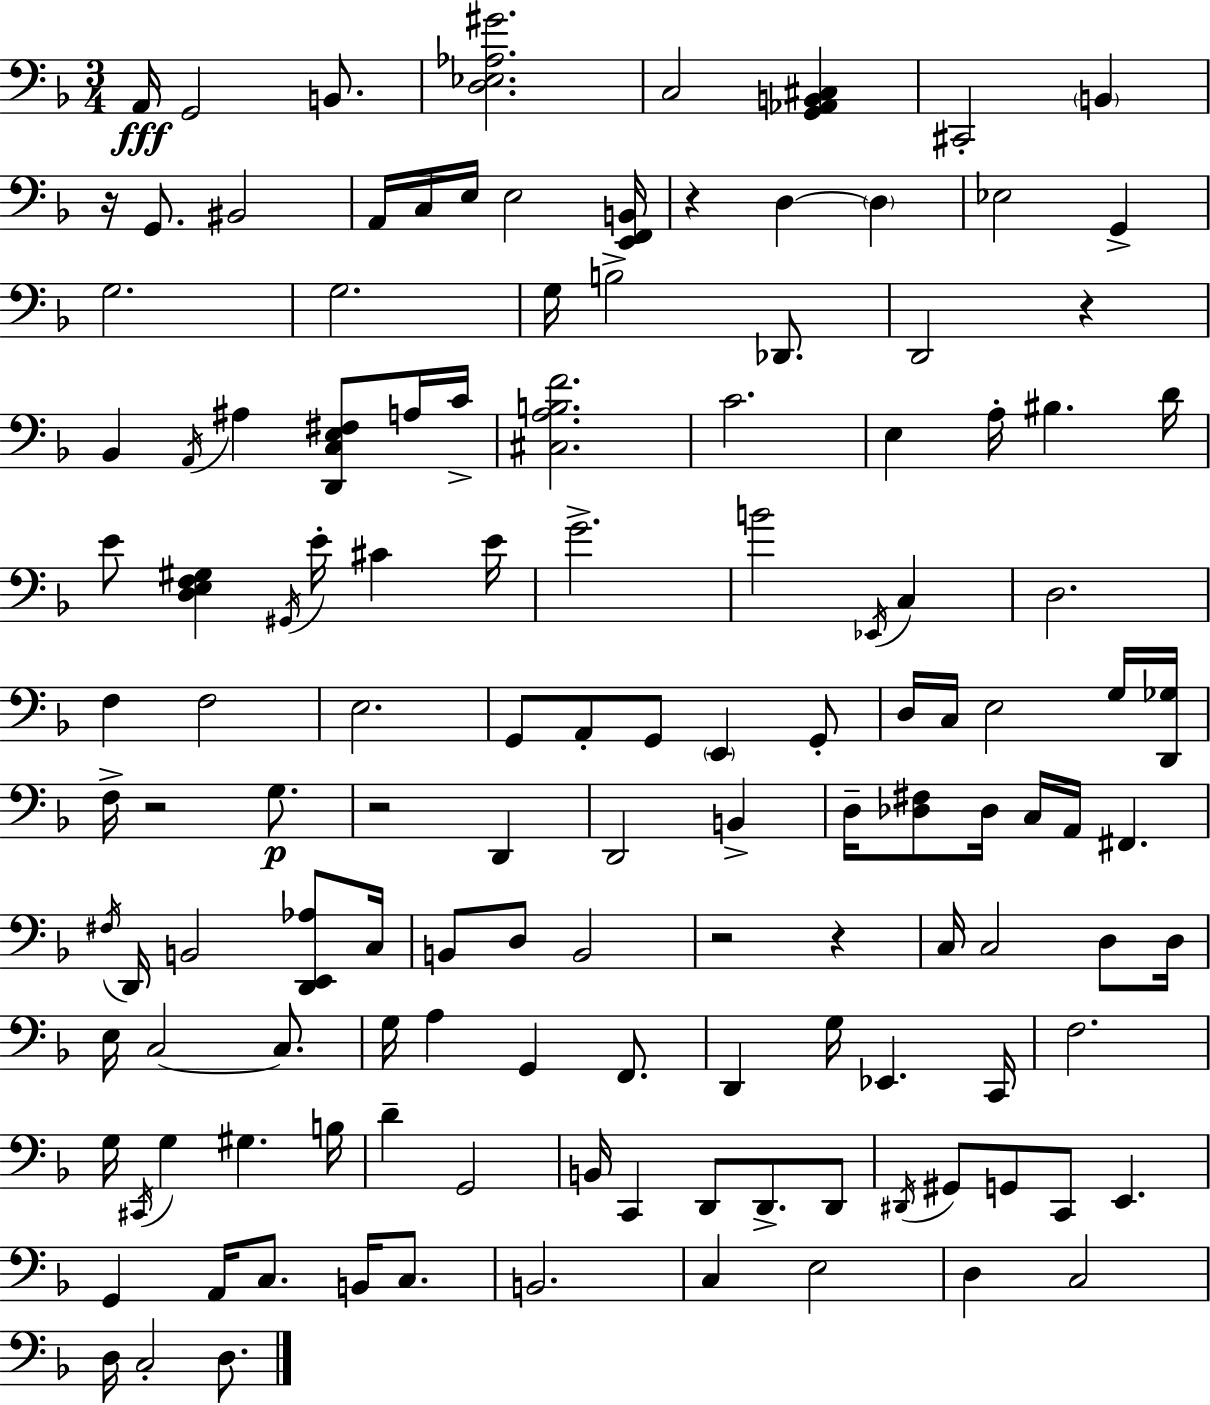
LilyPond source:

{
  \clef bass
  \numericTimeSignature
  \time 3/4
  \key f \major
  a,16\fff g,2 b,8. | <d ees aes gis'>2. | c2 <g, aes, b, cis>4 | cis,2-. \parenthesize b,4 | \break r16 g,8. bis,2 | a,16 c16 e16 e2 <e, f, b,>16 | r4 d4~ \parenthesize d4 | ees2 g,4-> | \break g2. | g2. | g16 b2-> des,8. | d,2 r4 | \break bes,4 \acciaccatura { a,16 } ais4 <d, c e fis>8 a16 c'16-> | <cis a b f'>2. | c'2. | e4 a16-. bis4. d'16 | \break e'8 <d e f gis>4 \acciaccatura { gis,16 } e'16-. cis'4 e'16 | g'2.-> | b'2 \acciaccatura { ees,16 } c4 | d2. | \break f4 f2 | e2. | g,8 a,8-. g,8 \parenthesize e,4 g,8-. | d16 c16 e2 g16 <d, ges>16 | \break f16-> r2 g8.\p | r2 d,4 | d,2 b,4-> | d16-- <des fis>8 des16 c16 a,16 fis,4. | \break \acciaccatura { fis16 } d,16 b,2 <d, e, aes>8 c16 | b,8 d8 b,2 | r2 r4 | c16 c2 d8 d16 | \break e16 c2~ c8. | g16 a4 g,4 f,8. | d,4 g16 ees,4. c,16 | f2. | \break g16 \acciaccatura { cis,16 } g4 gis4. b16 | d'4-- g,2 | b,16 c,4 d,8 d,8.-> d,8 | \acciaccatura { dis,16 } gis,8 g,8 c,8 e,4. | \break g,4 a,16 c8. b,16 c8. | b,2. | c4 e2 | d4 c2 | \break d16 c2-. d8. | \bar "|."
}